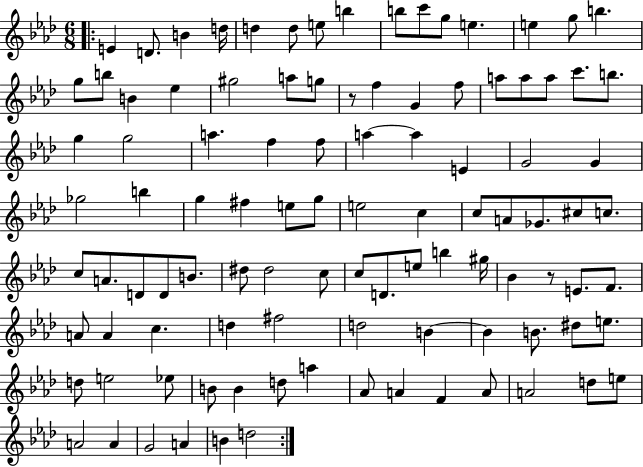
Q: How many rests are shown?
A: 2